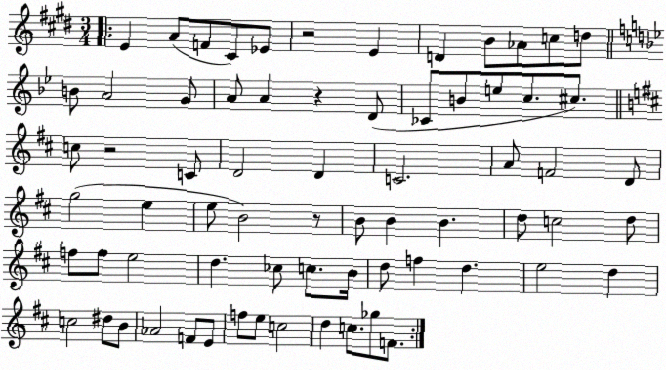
X:1
T:
M:3/4
L:1/8
K:E
|: E2 (A =F C) _E | z4 E2 | =D2 B _A =c =d ||
K:Gm
=B A4 G | A A2 z2 (D | _C =B =e =c3/2 ^c3/2) ||
K:D
=c z4 =C | D4 D2 | =C6 | A =F4 D |
(g4 e2 | e B4) z | B B2 B3 | d =c4 d |
=f =f e4 | d3 _c =c3/2 B/2 | d =f2 d3 | e4 d2 |
=c4 ^d B | _A4 =F E | =f e =c4 | d2 =c3/2 _g =F3/2 :|